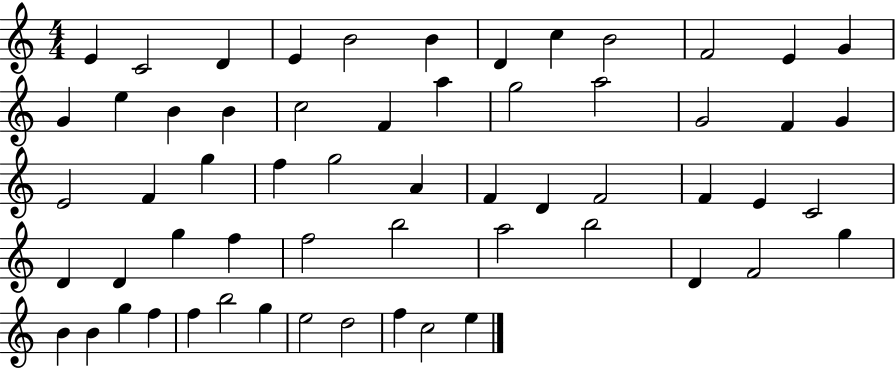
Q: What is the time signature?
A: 4/4